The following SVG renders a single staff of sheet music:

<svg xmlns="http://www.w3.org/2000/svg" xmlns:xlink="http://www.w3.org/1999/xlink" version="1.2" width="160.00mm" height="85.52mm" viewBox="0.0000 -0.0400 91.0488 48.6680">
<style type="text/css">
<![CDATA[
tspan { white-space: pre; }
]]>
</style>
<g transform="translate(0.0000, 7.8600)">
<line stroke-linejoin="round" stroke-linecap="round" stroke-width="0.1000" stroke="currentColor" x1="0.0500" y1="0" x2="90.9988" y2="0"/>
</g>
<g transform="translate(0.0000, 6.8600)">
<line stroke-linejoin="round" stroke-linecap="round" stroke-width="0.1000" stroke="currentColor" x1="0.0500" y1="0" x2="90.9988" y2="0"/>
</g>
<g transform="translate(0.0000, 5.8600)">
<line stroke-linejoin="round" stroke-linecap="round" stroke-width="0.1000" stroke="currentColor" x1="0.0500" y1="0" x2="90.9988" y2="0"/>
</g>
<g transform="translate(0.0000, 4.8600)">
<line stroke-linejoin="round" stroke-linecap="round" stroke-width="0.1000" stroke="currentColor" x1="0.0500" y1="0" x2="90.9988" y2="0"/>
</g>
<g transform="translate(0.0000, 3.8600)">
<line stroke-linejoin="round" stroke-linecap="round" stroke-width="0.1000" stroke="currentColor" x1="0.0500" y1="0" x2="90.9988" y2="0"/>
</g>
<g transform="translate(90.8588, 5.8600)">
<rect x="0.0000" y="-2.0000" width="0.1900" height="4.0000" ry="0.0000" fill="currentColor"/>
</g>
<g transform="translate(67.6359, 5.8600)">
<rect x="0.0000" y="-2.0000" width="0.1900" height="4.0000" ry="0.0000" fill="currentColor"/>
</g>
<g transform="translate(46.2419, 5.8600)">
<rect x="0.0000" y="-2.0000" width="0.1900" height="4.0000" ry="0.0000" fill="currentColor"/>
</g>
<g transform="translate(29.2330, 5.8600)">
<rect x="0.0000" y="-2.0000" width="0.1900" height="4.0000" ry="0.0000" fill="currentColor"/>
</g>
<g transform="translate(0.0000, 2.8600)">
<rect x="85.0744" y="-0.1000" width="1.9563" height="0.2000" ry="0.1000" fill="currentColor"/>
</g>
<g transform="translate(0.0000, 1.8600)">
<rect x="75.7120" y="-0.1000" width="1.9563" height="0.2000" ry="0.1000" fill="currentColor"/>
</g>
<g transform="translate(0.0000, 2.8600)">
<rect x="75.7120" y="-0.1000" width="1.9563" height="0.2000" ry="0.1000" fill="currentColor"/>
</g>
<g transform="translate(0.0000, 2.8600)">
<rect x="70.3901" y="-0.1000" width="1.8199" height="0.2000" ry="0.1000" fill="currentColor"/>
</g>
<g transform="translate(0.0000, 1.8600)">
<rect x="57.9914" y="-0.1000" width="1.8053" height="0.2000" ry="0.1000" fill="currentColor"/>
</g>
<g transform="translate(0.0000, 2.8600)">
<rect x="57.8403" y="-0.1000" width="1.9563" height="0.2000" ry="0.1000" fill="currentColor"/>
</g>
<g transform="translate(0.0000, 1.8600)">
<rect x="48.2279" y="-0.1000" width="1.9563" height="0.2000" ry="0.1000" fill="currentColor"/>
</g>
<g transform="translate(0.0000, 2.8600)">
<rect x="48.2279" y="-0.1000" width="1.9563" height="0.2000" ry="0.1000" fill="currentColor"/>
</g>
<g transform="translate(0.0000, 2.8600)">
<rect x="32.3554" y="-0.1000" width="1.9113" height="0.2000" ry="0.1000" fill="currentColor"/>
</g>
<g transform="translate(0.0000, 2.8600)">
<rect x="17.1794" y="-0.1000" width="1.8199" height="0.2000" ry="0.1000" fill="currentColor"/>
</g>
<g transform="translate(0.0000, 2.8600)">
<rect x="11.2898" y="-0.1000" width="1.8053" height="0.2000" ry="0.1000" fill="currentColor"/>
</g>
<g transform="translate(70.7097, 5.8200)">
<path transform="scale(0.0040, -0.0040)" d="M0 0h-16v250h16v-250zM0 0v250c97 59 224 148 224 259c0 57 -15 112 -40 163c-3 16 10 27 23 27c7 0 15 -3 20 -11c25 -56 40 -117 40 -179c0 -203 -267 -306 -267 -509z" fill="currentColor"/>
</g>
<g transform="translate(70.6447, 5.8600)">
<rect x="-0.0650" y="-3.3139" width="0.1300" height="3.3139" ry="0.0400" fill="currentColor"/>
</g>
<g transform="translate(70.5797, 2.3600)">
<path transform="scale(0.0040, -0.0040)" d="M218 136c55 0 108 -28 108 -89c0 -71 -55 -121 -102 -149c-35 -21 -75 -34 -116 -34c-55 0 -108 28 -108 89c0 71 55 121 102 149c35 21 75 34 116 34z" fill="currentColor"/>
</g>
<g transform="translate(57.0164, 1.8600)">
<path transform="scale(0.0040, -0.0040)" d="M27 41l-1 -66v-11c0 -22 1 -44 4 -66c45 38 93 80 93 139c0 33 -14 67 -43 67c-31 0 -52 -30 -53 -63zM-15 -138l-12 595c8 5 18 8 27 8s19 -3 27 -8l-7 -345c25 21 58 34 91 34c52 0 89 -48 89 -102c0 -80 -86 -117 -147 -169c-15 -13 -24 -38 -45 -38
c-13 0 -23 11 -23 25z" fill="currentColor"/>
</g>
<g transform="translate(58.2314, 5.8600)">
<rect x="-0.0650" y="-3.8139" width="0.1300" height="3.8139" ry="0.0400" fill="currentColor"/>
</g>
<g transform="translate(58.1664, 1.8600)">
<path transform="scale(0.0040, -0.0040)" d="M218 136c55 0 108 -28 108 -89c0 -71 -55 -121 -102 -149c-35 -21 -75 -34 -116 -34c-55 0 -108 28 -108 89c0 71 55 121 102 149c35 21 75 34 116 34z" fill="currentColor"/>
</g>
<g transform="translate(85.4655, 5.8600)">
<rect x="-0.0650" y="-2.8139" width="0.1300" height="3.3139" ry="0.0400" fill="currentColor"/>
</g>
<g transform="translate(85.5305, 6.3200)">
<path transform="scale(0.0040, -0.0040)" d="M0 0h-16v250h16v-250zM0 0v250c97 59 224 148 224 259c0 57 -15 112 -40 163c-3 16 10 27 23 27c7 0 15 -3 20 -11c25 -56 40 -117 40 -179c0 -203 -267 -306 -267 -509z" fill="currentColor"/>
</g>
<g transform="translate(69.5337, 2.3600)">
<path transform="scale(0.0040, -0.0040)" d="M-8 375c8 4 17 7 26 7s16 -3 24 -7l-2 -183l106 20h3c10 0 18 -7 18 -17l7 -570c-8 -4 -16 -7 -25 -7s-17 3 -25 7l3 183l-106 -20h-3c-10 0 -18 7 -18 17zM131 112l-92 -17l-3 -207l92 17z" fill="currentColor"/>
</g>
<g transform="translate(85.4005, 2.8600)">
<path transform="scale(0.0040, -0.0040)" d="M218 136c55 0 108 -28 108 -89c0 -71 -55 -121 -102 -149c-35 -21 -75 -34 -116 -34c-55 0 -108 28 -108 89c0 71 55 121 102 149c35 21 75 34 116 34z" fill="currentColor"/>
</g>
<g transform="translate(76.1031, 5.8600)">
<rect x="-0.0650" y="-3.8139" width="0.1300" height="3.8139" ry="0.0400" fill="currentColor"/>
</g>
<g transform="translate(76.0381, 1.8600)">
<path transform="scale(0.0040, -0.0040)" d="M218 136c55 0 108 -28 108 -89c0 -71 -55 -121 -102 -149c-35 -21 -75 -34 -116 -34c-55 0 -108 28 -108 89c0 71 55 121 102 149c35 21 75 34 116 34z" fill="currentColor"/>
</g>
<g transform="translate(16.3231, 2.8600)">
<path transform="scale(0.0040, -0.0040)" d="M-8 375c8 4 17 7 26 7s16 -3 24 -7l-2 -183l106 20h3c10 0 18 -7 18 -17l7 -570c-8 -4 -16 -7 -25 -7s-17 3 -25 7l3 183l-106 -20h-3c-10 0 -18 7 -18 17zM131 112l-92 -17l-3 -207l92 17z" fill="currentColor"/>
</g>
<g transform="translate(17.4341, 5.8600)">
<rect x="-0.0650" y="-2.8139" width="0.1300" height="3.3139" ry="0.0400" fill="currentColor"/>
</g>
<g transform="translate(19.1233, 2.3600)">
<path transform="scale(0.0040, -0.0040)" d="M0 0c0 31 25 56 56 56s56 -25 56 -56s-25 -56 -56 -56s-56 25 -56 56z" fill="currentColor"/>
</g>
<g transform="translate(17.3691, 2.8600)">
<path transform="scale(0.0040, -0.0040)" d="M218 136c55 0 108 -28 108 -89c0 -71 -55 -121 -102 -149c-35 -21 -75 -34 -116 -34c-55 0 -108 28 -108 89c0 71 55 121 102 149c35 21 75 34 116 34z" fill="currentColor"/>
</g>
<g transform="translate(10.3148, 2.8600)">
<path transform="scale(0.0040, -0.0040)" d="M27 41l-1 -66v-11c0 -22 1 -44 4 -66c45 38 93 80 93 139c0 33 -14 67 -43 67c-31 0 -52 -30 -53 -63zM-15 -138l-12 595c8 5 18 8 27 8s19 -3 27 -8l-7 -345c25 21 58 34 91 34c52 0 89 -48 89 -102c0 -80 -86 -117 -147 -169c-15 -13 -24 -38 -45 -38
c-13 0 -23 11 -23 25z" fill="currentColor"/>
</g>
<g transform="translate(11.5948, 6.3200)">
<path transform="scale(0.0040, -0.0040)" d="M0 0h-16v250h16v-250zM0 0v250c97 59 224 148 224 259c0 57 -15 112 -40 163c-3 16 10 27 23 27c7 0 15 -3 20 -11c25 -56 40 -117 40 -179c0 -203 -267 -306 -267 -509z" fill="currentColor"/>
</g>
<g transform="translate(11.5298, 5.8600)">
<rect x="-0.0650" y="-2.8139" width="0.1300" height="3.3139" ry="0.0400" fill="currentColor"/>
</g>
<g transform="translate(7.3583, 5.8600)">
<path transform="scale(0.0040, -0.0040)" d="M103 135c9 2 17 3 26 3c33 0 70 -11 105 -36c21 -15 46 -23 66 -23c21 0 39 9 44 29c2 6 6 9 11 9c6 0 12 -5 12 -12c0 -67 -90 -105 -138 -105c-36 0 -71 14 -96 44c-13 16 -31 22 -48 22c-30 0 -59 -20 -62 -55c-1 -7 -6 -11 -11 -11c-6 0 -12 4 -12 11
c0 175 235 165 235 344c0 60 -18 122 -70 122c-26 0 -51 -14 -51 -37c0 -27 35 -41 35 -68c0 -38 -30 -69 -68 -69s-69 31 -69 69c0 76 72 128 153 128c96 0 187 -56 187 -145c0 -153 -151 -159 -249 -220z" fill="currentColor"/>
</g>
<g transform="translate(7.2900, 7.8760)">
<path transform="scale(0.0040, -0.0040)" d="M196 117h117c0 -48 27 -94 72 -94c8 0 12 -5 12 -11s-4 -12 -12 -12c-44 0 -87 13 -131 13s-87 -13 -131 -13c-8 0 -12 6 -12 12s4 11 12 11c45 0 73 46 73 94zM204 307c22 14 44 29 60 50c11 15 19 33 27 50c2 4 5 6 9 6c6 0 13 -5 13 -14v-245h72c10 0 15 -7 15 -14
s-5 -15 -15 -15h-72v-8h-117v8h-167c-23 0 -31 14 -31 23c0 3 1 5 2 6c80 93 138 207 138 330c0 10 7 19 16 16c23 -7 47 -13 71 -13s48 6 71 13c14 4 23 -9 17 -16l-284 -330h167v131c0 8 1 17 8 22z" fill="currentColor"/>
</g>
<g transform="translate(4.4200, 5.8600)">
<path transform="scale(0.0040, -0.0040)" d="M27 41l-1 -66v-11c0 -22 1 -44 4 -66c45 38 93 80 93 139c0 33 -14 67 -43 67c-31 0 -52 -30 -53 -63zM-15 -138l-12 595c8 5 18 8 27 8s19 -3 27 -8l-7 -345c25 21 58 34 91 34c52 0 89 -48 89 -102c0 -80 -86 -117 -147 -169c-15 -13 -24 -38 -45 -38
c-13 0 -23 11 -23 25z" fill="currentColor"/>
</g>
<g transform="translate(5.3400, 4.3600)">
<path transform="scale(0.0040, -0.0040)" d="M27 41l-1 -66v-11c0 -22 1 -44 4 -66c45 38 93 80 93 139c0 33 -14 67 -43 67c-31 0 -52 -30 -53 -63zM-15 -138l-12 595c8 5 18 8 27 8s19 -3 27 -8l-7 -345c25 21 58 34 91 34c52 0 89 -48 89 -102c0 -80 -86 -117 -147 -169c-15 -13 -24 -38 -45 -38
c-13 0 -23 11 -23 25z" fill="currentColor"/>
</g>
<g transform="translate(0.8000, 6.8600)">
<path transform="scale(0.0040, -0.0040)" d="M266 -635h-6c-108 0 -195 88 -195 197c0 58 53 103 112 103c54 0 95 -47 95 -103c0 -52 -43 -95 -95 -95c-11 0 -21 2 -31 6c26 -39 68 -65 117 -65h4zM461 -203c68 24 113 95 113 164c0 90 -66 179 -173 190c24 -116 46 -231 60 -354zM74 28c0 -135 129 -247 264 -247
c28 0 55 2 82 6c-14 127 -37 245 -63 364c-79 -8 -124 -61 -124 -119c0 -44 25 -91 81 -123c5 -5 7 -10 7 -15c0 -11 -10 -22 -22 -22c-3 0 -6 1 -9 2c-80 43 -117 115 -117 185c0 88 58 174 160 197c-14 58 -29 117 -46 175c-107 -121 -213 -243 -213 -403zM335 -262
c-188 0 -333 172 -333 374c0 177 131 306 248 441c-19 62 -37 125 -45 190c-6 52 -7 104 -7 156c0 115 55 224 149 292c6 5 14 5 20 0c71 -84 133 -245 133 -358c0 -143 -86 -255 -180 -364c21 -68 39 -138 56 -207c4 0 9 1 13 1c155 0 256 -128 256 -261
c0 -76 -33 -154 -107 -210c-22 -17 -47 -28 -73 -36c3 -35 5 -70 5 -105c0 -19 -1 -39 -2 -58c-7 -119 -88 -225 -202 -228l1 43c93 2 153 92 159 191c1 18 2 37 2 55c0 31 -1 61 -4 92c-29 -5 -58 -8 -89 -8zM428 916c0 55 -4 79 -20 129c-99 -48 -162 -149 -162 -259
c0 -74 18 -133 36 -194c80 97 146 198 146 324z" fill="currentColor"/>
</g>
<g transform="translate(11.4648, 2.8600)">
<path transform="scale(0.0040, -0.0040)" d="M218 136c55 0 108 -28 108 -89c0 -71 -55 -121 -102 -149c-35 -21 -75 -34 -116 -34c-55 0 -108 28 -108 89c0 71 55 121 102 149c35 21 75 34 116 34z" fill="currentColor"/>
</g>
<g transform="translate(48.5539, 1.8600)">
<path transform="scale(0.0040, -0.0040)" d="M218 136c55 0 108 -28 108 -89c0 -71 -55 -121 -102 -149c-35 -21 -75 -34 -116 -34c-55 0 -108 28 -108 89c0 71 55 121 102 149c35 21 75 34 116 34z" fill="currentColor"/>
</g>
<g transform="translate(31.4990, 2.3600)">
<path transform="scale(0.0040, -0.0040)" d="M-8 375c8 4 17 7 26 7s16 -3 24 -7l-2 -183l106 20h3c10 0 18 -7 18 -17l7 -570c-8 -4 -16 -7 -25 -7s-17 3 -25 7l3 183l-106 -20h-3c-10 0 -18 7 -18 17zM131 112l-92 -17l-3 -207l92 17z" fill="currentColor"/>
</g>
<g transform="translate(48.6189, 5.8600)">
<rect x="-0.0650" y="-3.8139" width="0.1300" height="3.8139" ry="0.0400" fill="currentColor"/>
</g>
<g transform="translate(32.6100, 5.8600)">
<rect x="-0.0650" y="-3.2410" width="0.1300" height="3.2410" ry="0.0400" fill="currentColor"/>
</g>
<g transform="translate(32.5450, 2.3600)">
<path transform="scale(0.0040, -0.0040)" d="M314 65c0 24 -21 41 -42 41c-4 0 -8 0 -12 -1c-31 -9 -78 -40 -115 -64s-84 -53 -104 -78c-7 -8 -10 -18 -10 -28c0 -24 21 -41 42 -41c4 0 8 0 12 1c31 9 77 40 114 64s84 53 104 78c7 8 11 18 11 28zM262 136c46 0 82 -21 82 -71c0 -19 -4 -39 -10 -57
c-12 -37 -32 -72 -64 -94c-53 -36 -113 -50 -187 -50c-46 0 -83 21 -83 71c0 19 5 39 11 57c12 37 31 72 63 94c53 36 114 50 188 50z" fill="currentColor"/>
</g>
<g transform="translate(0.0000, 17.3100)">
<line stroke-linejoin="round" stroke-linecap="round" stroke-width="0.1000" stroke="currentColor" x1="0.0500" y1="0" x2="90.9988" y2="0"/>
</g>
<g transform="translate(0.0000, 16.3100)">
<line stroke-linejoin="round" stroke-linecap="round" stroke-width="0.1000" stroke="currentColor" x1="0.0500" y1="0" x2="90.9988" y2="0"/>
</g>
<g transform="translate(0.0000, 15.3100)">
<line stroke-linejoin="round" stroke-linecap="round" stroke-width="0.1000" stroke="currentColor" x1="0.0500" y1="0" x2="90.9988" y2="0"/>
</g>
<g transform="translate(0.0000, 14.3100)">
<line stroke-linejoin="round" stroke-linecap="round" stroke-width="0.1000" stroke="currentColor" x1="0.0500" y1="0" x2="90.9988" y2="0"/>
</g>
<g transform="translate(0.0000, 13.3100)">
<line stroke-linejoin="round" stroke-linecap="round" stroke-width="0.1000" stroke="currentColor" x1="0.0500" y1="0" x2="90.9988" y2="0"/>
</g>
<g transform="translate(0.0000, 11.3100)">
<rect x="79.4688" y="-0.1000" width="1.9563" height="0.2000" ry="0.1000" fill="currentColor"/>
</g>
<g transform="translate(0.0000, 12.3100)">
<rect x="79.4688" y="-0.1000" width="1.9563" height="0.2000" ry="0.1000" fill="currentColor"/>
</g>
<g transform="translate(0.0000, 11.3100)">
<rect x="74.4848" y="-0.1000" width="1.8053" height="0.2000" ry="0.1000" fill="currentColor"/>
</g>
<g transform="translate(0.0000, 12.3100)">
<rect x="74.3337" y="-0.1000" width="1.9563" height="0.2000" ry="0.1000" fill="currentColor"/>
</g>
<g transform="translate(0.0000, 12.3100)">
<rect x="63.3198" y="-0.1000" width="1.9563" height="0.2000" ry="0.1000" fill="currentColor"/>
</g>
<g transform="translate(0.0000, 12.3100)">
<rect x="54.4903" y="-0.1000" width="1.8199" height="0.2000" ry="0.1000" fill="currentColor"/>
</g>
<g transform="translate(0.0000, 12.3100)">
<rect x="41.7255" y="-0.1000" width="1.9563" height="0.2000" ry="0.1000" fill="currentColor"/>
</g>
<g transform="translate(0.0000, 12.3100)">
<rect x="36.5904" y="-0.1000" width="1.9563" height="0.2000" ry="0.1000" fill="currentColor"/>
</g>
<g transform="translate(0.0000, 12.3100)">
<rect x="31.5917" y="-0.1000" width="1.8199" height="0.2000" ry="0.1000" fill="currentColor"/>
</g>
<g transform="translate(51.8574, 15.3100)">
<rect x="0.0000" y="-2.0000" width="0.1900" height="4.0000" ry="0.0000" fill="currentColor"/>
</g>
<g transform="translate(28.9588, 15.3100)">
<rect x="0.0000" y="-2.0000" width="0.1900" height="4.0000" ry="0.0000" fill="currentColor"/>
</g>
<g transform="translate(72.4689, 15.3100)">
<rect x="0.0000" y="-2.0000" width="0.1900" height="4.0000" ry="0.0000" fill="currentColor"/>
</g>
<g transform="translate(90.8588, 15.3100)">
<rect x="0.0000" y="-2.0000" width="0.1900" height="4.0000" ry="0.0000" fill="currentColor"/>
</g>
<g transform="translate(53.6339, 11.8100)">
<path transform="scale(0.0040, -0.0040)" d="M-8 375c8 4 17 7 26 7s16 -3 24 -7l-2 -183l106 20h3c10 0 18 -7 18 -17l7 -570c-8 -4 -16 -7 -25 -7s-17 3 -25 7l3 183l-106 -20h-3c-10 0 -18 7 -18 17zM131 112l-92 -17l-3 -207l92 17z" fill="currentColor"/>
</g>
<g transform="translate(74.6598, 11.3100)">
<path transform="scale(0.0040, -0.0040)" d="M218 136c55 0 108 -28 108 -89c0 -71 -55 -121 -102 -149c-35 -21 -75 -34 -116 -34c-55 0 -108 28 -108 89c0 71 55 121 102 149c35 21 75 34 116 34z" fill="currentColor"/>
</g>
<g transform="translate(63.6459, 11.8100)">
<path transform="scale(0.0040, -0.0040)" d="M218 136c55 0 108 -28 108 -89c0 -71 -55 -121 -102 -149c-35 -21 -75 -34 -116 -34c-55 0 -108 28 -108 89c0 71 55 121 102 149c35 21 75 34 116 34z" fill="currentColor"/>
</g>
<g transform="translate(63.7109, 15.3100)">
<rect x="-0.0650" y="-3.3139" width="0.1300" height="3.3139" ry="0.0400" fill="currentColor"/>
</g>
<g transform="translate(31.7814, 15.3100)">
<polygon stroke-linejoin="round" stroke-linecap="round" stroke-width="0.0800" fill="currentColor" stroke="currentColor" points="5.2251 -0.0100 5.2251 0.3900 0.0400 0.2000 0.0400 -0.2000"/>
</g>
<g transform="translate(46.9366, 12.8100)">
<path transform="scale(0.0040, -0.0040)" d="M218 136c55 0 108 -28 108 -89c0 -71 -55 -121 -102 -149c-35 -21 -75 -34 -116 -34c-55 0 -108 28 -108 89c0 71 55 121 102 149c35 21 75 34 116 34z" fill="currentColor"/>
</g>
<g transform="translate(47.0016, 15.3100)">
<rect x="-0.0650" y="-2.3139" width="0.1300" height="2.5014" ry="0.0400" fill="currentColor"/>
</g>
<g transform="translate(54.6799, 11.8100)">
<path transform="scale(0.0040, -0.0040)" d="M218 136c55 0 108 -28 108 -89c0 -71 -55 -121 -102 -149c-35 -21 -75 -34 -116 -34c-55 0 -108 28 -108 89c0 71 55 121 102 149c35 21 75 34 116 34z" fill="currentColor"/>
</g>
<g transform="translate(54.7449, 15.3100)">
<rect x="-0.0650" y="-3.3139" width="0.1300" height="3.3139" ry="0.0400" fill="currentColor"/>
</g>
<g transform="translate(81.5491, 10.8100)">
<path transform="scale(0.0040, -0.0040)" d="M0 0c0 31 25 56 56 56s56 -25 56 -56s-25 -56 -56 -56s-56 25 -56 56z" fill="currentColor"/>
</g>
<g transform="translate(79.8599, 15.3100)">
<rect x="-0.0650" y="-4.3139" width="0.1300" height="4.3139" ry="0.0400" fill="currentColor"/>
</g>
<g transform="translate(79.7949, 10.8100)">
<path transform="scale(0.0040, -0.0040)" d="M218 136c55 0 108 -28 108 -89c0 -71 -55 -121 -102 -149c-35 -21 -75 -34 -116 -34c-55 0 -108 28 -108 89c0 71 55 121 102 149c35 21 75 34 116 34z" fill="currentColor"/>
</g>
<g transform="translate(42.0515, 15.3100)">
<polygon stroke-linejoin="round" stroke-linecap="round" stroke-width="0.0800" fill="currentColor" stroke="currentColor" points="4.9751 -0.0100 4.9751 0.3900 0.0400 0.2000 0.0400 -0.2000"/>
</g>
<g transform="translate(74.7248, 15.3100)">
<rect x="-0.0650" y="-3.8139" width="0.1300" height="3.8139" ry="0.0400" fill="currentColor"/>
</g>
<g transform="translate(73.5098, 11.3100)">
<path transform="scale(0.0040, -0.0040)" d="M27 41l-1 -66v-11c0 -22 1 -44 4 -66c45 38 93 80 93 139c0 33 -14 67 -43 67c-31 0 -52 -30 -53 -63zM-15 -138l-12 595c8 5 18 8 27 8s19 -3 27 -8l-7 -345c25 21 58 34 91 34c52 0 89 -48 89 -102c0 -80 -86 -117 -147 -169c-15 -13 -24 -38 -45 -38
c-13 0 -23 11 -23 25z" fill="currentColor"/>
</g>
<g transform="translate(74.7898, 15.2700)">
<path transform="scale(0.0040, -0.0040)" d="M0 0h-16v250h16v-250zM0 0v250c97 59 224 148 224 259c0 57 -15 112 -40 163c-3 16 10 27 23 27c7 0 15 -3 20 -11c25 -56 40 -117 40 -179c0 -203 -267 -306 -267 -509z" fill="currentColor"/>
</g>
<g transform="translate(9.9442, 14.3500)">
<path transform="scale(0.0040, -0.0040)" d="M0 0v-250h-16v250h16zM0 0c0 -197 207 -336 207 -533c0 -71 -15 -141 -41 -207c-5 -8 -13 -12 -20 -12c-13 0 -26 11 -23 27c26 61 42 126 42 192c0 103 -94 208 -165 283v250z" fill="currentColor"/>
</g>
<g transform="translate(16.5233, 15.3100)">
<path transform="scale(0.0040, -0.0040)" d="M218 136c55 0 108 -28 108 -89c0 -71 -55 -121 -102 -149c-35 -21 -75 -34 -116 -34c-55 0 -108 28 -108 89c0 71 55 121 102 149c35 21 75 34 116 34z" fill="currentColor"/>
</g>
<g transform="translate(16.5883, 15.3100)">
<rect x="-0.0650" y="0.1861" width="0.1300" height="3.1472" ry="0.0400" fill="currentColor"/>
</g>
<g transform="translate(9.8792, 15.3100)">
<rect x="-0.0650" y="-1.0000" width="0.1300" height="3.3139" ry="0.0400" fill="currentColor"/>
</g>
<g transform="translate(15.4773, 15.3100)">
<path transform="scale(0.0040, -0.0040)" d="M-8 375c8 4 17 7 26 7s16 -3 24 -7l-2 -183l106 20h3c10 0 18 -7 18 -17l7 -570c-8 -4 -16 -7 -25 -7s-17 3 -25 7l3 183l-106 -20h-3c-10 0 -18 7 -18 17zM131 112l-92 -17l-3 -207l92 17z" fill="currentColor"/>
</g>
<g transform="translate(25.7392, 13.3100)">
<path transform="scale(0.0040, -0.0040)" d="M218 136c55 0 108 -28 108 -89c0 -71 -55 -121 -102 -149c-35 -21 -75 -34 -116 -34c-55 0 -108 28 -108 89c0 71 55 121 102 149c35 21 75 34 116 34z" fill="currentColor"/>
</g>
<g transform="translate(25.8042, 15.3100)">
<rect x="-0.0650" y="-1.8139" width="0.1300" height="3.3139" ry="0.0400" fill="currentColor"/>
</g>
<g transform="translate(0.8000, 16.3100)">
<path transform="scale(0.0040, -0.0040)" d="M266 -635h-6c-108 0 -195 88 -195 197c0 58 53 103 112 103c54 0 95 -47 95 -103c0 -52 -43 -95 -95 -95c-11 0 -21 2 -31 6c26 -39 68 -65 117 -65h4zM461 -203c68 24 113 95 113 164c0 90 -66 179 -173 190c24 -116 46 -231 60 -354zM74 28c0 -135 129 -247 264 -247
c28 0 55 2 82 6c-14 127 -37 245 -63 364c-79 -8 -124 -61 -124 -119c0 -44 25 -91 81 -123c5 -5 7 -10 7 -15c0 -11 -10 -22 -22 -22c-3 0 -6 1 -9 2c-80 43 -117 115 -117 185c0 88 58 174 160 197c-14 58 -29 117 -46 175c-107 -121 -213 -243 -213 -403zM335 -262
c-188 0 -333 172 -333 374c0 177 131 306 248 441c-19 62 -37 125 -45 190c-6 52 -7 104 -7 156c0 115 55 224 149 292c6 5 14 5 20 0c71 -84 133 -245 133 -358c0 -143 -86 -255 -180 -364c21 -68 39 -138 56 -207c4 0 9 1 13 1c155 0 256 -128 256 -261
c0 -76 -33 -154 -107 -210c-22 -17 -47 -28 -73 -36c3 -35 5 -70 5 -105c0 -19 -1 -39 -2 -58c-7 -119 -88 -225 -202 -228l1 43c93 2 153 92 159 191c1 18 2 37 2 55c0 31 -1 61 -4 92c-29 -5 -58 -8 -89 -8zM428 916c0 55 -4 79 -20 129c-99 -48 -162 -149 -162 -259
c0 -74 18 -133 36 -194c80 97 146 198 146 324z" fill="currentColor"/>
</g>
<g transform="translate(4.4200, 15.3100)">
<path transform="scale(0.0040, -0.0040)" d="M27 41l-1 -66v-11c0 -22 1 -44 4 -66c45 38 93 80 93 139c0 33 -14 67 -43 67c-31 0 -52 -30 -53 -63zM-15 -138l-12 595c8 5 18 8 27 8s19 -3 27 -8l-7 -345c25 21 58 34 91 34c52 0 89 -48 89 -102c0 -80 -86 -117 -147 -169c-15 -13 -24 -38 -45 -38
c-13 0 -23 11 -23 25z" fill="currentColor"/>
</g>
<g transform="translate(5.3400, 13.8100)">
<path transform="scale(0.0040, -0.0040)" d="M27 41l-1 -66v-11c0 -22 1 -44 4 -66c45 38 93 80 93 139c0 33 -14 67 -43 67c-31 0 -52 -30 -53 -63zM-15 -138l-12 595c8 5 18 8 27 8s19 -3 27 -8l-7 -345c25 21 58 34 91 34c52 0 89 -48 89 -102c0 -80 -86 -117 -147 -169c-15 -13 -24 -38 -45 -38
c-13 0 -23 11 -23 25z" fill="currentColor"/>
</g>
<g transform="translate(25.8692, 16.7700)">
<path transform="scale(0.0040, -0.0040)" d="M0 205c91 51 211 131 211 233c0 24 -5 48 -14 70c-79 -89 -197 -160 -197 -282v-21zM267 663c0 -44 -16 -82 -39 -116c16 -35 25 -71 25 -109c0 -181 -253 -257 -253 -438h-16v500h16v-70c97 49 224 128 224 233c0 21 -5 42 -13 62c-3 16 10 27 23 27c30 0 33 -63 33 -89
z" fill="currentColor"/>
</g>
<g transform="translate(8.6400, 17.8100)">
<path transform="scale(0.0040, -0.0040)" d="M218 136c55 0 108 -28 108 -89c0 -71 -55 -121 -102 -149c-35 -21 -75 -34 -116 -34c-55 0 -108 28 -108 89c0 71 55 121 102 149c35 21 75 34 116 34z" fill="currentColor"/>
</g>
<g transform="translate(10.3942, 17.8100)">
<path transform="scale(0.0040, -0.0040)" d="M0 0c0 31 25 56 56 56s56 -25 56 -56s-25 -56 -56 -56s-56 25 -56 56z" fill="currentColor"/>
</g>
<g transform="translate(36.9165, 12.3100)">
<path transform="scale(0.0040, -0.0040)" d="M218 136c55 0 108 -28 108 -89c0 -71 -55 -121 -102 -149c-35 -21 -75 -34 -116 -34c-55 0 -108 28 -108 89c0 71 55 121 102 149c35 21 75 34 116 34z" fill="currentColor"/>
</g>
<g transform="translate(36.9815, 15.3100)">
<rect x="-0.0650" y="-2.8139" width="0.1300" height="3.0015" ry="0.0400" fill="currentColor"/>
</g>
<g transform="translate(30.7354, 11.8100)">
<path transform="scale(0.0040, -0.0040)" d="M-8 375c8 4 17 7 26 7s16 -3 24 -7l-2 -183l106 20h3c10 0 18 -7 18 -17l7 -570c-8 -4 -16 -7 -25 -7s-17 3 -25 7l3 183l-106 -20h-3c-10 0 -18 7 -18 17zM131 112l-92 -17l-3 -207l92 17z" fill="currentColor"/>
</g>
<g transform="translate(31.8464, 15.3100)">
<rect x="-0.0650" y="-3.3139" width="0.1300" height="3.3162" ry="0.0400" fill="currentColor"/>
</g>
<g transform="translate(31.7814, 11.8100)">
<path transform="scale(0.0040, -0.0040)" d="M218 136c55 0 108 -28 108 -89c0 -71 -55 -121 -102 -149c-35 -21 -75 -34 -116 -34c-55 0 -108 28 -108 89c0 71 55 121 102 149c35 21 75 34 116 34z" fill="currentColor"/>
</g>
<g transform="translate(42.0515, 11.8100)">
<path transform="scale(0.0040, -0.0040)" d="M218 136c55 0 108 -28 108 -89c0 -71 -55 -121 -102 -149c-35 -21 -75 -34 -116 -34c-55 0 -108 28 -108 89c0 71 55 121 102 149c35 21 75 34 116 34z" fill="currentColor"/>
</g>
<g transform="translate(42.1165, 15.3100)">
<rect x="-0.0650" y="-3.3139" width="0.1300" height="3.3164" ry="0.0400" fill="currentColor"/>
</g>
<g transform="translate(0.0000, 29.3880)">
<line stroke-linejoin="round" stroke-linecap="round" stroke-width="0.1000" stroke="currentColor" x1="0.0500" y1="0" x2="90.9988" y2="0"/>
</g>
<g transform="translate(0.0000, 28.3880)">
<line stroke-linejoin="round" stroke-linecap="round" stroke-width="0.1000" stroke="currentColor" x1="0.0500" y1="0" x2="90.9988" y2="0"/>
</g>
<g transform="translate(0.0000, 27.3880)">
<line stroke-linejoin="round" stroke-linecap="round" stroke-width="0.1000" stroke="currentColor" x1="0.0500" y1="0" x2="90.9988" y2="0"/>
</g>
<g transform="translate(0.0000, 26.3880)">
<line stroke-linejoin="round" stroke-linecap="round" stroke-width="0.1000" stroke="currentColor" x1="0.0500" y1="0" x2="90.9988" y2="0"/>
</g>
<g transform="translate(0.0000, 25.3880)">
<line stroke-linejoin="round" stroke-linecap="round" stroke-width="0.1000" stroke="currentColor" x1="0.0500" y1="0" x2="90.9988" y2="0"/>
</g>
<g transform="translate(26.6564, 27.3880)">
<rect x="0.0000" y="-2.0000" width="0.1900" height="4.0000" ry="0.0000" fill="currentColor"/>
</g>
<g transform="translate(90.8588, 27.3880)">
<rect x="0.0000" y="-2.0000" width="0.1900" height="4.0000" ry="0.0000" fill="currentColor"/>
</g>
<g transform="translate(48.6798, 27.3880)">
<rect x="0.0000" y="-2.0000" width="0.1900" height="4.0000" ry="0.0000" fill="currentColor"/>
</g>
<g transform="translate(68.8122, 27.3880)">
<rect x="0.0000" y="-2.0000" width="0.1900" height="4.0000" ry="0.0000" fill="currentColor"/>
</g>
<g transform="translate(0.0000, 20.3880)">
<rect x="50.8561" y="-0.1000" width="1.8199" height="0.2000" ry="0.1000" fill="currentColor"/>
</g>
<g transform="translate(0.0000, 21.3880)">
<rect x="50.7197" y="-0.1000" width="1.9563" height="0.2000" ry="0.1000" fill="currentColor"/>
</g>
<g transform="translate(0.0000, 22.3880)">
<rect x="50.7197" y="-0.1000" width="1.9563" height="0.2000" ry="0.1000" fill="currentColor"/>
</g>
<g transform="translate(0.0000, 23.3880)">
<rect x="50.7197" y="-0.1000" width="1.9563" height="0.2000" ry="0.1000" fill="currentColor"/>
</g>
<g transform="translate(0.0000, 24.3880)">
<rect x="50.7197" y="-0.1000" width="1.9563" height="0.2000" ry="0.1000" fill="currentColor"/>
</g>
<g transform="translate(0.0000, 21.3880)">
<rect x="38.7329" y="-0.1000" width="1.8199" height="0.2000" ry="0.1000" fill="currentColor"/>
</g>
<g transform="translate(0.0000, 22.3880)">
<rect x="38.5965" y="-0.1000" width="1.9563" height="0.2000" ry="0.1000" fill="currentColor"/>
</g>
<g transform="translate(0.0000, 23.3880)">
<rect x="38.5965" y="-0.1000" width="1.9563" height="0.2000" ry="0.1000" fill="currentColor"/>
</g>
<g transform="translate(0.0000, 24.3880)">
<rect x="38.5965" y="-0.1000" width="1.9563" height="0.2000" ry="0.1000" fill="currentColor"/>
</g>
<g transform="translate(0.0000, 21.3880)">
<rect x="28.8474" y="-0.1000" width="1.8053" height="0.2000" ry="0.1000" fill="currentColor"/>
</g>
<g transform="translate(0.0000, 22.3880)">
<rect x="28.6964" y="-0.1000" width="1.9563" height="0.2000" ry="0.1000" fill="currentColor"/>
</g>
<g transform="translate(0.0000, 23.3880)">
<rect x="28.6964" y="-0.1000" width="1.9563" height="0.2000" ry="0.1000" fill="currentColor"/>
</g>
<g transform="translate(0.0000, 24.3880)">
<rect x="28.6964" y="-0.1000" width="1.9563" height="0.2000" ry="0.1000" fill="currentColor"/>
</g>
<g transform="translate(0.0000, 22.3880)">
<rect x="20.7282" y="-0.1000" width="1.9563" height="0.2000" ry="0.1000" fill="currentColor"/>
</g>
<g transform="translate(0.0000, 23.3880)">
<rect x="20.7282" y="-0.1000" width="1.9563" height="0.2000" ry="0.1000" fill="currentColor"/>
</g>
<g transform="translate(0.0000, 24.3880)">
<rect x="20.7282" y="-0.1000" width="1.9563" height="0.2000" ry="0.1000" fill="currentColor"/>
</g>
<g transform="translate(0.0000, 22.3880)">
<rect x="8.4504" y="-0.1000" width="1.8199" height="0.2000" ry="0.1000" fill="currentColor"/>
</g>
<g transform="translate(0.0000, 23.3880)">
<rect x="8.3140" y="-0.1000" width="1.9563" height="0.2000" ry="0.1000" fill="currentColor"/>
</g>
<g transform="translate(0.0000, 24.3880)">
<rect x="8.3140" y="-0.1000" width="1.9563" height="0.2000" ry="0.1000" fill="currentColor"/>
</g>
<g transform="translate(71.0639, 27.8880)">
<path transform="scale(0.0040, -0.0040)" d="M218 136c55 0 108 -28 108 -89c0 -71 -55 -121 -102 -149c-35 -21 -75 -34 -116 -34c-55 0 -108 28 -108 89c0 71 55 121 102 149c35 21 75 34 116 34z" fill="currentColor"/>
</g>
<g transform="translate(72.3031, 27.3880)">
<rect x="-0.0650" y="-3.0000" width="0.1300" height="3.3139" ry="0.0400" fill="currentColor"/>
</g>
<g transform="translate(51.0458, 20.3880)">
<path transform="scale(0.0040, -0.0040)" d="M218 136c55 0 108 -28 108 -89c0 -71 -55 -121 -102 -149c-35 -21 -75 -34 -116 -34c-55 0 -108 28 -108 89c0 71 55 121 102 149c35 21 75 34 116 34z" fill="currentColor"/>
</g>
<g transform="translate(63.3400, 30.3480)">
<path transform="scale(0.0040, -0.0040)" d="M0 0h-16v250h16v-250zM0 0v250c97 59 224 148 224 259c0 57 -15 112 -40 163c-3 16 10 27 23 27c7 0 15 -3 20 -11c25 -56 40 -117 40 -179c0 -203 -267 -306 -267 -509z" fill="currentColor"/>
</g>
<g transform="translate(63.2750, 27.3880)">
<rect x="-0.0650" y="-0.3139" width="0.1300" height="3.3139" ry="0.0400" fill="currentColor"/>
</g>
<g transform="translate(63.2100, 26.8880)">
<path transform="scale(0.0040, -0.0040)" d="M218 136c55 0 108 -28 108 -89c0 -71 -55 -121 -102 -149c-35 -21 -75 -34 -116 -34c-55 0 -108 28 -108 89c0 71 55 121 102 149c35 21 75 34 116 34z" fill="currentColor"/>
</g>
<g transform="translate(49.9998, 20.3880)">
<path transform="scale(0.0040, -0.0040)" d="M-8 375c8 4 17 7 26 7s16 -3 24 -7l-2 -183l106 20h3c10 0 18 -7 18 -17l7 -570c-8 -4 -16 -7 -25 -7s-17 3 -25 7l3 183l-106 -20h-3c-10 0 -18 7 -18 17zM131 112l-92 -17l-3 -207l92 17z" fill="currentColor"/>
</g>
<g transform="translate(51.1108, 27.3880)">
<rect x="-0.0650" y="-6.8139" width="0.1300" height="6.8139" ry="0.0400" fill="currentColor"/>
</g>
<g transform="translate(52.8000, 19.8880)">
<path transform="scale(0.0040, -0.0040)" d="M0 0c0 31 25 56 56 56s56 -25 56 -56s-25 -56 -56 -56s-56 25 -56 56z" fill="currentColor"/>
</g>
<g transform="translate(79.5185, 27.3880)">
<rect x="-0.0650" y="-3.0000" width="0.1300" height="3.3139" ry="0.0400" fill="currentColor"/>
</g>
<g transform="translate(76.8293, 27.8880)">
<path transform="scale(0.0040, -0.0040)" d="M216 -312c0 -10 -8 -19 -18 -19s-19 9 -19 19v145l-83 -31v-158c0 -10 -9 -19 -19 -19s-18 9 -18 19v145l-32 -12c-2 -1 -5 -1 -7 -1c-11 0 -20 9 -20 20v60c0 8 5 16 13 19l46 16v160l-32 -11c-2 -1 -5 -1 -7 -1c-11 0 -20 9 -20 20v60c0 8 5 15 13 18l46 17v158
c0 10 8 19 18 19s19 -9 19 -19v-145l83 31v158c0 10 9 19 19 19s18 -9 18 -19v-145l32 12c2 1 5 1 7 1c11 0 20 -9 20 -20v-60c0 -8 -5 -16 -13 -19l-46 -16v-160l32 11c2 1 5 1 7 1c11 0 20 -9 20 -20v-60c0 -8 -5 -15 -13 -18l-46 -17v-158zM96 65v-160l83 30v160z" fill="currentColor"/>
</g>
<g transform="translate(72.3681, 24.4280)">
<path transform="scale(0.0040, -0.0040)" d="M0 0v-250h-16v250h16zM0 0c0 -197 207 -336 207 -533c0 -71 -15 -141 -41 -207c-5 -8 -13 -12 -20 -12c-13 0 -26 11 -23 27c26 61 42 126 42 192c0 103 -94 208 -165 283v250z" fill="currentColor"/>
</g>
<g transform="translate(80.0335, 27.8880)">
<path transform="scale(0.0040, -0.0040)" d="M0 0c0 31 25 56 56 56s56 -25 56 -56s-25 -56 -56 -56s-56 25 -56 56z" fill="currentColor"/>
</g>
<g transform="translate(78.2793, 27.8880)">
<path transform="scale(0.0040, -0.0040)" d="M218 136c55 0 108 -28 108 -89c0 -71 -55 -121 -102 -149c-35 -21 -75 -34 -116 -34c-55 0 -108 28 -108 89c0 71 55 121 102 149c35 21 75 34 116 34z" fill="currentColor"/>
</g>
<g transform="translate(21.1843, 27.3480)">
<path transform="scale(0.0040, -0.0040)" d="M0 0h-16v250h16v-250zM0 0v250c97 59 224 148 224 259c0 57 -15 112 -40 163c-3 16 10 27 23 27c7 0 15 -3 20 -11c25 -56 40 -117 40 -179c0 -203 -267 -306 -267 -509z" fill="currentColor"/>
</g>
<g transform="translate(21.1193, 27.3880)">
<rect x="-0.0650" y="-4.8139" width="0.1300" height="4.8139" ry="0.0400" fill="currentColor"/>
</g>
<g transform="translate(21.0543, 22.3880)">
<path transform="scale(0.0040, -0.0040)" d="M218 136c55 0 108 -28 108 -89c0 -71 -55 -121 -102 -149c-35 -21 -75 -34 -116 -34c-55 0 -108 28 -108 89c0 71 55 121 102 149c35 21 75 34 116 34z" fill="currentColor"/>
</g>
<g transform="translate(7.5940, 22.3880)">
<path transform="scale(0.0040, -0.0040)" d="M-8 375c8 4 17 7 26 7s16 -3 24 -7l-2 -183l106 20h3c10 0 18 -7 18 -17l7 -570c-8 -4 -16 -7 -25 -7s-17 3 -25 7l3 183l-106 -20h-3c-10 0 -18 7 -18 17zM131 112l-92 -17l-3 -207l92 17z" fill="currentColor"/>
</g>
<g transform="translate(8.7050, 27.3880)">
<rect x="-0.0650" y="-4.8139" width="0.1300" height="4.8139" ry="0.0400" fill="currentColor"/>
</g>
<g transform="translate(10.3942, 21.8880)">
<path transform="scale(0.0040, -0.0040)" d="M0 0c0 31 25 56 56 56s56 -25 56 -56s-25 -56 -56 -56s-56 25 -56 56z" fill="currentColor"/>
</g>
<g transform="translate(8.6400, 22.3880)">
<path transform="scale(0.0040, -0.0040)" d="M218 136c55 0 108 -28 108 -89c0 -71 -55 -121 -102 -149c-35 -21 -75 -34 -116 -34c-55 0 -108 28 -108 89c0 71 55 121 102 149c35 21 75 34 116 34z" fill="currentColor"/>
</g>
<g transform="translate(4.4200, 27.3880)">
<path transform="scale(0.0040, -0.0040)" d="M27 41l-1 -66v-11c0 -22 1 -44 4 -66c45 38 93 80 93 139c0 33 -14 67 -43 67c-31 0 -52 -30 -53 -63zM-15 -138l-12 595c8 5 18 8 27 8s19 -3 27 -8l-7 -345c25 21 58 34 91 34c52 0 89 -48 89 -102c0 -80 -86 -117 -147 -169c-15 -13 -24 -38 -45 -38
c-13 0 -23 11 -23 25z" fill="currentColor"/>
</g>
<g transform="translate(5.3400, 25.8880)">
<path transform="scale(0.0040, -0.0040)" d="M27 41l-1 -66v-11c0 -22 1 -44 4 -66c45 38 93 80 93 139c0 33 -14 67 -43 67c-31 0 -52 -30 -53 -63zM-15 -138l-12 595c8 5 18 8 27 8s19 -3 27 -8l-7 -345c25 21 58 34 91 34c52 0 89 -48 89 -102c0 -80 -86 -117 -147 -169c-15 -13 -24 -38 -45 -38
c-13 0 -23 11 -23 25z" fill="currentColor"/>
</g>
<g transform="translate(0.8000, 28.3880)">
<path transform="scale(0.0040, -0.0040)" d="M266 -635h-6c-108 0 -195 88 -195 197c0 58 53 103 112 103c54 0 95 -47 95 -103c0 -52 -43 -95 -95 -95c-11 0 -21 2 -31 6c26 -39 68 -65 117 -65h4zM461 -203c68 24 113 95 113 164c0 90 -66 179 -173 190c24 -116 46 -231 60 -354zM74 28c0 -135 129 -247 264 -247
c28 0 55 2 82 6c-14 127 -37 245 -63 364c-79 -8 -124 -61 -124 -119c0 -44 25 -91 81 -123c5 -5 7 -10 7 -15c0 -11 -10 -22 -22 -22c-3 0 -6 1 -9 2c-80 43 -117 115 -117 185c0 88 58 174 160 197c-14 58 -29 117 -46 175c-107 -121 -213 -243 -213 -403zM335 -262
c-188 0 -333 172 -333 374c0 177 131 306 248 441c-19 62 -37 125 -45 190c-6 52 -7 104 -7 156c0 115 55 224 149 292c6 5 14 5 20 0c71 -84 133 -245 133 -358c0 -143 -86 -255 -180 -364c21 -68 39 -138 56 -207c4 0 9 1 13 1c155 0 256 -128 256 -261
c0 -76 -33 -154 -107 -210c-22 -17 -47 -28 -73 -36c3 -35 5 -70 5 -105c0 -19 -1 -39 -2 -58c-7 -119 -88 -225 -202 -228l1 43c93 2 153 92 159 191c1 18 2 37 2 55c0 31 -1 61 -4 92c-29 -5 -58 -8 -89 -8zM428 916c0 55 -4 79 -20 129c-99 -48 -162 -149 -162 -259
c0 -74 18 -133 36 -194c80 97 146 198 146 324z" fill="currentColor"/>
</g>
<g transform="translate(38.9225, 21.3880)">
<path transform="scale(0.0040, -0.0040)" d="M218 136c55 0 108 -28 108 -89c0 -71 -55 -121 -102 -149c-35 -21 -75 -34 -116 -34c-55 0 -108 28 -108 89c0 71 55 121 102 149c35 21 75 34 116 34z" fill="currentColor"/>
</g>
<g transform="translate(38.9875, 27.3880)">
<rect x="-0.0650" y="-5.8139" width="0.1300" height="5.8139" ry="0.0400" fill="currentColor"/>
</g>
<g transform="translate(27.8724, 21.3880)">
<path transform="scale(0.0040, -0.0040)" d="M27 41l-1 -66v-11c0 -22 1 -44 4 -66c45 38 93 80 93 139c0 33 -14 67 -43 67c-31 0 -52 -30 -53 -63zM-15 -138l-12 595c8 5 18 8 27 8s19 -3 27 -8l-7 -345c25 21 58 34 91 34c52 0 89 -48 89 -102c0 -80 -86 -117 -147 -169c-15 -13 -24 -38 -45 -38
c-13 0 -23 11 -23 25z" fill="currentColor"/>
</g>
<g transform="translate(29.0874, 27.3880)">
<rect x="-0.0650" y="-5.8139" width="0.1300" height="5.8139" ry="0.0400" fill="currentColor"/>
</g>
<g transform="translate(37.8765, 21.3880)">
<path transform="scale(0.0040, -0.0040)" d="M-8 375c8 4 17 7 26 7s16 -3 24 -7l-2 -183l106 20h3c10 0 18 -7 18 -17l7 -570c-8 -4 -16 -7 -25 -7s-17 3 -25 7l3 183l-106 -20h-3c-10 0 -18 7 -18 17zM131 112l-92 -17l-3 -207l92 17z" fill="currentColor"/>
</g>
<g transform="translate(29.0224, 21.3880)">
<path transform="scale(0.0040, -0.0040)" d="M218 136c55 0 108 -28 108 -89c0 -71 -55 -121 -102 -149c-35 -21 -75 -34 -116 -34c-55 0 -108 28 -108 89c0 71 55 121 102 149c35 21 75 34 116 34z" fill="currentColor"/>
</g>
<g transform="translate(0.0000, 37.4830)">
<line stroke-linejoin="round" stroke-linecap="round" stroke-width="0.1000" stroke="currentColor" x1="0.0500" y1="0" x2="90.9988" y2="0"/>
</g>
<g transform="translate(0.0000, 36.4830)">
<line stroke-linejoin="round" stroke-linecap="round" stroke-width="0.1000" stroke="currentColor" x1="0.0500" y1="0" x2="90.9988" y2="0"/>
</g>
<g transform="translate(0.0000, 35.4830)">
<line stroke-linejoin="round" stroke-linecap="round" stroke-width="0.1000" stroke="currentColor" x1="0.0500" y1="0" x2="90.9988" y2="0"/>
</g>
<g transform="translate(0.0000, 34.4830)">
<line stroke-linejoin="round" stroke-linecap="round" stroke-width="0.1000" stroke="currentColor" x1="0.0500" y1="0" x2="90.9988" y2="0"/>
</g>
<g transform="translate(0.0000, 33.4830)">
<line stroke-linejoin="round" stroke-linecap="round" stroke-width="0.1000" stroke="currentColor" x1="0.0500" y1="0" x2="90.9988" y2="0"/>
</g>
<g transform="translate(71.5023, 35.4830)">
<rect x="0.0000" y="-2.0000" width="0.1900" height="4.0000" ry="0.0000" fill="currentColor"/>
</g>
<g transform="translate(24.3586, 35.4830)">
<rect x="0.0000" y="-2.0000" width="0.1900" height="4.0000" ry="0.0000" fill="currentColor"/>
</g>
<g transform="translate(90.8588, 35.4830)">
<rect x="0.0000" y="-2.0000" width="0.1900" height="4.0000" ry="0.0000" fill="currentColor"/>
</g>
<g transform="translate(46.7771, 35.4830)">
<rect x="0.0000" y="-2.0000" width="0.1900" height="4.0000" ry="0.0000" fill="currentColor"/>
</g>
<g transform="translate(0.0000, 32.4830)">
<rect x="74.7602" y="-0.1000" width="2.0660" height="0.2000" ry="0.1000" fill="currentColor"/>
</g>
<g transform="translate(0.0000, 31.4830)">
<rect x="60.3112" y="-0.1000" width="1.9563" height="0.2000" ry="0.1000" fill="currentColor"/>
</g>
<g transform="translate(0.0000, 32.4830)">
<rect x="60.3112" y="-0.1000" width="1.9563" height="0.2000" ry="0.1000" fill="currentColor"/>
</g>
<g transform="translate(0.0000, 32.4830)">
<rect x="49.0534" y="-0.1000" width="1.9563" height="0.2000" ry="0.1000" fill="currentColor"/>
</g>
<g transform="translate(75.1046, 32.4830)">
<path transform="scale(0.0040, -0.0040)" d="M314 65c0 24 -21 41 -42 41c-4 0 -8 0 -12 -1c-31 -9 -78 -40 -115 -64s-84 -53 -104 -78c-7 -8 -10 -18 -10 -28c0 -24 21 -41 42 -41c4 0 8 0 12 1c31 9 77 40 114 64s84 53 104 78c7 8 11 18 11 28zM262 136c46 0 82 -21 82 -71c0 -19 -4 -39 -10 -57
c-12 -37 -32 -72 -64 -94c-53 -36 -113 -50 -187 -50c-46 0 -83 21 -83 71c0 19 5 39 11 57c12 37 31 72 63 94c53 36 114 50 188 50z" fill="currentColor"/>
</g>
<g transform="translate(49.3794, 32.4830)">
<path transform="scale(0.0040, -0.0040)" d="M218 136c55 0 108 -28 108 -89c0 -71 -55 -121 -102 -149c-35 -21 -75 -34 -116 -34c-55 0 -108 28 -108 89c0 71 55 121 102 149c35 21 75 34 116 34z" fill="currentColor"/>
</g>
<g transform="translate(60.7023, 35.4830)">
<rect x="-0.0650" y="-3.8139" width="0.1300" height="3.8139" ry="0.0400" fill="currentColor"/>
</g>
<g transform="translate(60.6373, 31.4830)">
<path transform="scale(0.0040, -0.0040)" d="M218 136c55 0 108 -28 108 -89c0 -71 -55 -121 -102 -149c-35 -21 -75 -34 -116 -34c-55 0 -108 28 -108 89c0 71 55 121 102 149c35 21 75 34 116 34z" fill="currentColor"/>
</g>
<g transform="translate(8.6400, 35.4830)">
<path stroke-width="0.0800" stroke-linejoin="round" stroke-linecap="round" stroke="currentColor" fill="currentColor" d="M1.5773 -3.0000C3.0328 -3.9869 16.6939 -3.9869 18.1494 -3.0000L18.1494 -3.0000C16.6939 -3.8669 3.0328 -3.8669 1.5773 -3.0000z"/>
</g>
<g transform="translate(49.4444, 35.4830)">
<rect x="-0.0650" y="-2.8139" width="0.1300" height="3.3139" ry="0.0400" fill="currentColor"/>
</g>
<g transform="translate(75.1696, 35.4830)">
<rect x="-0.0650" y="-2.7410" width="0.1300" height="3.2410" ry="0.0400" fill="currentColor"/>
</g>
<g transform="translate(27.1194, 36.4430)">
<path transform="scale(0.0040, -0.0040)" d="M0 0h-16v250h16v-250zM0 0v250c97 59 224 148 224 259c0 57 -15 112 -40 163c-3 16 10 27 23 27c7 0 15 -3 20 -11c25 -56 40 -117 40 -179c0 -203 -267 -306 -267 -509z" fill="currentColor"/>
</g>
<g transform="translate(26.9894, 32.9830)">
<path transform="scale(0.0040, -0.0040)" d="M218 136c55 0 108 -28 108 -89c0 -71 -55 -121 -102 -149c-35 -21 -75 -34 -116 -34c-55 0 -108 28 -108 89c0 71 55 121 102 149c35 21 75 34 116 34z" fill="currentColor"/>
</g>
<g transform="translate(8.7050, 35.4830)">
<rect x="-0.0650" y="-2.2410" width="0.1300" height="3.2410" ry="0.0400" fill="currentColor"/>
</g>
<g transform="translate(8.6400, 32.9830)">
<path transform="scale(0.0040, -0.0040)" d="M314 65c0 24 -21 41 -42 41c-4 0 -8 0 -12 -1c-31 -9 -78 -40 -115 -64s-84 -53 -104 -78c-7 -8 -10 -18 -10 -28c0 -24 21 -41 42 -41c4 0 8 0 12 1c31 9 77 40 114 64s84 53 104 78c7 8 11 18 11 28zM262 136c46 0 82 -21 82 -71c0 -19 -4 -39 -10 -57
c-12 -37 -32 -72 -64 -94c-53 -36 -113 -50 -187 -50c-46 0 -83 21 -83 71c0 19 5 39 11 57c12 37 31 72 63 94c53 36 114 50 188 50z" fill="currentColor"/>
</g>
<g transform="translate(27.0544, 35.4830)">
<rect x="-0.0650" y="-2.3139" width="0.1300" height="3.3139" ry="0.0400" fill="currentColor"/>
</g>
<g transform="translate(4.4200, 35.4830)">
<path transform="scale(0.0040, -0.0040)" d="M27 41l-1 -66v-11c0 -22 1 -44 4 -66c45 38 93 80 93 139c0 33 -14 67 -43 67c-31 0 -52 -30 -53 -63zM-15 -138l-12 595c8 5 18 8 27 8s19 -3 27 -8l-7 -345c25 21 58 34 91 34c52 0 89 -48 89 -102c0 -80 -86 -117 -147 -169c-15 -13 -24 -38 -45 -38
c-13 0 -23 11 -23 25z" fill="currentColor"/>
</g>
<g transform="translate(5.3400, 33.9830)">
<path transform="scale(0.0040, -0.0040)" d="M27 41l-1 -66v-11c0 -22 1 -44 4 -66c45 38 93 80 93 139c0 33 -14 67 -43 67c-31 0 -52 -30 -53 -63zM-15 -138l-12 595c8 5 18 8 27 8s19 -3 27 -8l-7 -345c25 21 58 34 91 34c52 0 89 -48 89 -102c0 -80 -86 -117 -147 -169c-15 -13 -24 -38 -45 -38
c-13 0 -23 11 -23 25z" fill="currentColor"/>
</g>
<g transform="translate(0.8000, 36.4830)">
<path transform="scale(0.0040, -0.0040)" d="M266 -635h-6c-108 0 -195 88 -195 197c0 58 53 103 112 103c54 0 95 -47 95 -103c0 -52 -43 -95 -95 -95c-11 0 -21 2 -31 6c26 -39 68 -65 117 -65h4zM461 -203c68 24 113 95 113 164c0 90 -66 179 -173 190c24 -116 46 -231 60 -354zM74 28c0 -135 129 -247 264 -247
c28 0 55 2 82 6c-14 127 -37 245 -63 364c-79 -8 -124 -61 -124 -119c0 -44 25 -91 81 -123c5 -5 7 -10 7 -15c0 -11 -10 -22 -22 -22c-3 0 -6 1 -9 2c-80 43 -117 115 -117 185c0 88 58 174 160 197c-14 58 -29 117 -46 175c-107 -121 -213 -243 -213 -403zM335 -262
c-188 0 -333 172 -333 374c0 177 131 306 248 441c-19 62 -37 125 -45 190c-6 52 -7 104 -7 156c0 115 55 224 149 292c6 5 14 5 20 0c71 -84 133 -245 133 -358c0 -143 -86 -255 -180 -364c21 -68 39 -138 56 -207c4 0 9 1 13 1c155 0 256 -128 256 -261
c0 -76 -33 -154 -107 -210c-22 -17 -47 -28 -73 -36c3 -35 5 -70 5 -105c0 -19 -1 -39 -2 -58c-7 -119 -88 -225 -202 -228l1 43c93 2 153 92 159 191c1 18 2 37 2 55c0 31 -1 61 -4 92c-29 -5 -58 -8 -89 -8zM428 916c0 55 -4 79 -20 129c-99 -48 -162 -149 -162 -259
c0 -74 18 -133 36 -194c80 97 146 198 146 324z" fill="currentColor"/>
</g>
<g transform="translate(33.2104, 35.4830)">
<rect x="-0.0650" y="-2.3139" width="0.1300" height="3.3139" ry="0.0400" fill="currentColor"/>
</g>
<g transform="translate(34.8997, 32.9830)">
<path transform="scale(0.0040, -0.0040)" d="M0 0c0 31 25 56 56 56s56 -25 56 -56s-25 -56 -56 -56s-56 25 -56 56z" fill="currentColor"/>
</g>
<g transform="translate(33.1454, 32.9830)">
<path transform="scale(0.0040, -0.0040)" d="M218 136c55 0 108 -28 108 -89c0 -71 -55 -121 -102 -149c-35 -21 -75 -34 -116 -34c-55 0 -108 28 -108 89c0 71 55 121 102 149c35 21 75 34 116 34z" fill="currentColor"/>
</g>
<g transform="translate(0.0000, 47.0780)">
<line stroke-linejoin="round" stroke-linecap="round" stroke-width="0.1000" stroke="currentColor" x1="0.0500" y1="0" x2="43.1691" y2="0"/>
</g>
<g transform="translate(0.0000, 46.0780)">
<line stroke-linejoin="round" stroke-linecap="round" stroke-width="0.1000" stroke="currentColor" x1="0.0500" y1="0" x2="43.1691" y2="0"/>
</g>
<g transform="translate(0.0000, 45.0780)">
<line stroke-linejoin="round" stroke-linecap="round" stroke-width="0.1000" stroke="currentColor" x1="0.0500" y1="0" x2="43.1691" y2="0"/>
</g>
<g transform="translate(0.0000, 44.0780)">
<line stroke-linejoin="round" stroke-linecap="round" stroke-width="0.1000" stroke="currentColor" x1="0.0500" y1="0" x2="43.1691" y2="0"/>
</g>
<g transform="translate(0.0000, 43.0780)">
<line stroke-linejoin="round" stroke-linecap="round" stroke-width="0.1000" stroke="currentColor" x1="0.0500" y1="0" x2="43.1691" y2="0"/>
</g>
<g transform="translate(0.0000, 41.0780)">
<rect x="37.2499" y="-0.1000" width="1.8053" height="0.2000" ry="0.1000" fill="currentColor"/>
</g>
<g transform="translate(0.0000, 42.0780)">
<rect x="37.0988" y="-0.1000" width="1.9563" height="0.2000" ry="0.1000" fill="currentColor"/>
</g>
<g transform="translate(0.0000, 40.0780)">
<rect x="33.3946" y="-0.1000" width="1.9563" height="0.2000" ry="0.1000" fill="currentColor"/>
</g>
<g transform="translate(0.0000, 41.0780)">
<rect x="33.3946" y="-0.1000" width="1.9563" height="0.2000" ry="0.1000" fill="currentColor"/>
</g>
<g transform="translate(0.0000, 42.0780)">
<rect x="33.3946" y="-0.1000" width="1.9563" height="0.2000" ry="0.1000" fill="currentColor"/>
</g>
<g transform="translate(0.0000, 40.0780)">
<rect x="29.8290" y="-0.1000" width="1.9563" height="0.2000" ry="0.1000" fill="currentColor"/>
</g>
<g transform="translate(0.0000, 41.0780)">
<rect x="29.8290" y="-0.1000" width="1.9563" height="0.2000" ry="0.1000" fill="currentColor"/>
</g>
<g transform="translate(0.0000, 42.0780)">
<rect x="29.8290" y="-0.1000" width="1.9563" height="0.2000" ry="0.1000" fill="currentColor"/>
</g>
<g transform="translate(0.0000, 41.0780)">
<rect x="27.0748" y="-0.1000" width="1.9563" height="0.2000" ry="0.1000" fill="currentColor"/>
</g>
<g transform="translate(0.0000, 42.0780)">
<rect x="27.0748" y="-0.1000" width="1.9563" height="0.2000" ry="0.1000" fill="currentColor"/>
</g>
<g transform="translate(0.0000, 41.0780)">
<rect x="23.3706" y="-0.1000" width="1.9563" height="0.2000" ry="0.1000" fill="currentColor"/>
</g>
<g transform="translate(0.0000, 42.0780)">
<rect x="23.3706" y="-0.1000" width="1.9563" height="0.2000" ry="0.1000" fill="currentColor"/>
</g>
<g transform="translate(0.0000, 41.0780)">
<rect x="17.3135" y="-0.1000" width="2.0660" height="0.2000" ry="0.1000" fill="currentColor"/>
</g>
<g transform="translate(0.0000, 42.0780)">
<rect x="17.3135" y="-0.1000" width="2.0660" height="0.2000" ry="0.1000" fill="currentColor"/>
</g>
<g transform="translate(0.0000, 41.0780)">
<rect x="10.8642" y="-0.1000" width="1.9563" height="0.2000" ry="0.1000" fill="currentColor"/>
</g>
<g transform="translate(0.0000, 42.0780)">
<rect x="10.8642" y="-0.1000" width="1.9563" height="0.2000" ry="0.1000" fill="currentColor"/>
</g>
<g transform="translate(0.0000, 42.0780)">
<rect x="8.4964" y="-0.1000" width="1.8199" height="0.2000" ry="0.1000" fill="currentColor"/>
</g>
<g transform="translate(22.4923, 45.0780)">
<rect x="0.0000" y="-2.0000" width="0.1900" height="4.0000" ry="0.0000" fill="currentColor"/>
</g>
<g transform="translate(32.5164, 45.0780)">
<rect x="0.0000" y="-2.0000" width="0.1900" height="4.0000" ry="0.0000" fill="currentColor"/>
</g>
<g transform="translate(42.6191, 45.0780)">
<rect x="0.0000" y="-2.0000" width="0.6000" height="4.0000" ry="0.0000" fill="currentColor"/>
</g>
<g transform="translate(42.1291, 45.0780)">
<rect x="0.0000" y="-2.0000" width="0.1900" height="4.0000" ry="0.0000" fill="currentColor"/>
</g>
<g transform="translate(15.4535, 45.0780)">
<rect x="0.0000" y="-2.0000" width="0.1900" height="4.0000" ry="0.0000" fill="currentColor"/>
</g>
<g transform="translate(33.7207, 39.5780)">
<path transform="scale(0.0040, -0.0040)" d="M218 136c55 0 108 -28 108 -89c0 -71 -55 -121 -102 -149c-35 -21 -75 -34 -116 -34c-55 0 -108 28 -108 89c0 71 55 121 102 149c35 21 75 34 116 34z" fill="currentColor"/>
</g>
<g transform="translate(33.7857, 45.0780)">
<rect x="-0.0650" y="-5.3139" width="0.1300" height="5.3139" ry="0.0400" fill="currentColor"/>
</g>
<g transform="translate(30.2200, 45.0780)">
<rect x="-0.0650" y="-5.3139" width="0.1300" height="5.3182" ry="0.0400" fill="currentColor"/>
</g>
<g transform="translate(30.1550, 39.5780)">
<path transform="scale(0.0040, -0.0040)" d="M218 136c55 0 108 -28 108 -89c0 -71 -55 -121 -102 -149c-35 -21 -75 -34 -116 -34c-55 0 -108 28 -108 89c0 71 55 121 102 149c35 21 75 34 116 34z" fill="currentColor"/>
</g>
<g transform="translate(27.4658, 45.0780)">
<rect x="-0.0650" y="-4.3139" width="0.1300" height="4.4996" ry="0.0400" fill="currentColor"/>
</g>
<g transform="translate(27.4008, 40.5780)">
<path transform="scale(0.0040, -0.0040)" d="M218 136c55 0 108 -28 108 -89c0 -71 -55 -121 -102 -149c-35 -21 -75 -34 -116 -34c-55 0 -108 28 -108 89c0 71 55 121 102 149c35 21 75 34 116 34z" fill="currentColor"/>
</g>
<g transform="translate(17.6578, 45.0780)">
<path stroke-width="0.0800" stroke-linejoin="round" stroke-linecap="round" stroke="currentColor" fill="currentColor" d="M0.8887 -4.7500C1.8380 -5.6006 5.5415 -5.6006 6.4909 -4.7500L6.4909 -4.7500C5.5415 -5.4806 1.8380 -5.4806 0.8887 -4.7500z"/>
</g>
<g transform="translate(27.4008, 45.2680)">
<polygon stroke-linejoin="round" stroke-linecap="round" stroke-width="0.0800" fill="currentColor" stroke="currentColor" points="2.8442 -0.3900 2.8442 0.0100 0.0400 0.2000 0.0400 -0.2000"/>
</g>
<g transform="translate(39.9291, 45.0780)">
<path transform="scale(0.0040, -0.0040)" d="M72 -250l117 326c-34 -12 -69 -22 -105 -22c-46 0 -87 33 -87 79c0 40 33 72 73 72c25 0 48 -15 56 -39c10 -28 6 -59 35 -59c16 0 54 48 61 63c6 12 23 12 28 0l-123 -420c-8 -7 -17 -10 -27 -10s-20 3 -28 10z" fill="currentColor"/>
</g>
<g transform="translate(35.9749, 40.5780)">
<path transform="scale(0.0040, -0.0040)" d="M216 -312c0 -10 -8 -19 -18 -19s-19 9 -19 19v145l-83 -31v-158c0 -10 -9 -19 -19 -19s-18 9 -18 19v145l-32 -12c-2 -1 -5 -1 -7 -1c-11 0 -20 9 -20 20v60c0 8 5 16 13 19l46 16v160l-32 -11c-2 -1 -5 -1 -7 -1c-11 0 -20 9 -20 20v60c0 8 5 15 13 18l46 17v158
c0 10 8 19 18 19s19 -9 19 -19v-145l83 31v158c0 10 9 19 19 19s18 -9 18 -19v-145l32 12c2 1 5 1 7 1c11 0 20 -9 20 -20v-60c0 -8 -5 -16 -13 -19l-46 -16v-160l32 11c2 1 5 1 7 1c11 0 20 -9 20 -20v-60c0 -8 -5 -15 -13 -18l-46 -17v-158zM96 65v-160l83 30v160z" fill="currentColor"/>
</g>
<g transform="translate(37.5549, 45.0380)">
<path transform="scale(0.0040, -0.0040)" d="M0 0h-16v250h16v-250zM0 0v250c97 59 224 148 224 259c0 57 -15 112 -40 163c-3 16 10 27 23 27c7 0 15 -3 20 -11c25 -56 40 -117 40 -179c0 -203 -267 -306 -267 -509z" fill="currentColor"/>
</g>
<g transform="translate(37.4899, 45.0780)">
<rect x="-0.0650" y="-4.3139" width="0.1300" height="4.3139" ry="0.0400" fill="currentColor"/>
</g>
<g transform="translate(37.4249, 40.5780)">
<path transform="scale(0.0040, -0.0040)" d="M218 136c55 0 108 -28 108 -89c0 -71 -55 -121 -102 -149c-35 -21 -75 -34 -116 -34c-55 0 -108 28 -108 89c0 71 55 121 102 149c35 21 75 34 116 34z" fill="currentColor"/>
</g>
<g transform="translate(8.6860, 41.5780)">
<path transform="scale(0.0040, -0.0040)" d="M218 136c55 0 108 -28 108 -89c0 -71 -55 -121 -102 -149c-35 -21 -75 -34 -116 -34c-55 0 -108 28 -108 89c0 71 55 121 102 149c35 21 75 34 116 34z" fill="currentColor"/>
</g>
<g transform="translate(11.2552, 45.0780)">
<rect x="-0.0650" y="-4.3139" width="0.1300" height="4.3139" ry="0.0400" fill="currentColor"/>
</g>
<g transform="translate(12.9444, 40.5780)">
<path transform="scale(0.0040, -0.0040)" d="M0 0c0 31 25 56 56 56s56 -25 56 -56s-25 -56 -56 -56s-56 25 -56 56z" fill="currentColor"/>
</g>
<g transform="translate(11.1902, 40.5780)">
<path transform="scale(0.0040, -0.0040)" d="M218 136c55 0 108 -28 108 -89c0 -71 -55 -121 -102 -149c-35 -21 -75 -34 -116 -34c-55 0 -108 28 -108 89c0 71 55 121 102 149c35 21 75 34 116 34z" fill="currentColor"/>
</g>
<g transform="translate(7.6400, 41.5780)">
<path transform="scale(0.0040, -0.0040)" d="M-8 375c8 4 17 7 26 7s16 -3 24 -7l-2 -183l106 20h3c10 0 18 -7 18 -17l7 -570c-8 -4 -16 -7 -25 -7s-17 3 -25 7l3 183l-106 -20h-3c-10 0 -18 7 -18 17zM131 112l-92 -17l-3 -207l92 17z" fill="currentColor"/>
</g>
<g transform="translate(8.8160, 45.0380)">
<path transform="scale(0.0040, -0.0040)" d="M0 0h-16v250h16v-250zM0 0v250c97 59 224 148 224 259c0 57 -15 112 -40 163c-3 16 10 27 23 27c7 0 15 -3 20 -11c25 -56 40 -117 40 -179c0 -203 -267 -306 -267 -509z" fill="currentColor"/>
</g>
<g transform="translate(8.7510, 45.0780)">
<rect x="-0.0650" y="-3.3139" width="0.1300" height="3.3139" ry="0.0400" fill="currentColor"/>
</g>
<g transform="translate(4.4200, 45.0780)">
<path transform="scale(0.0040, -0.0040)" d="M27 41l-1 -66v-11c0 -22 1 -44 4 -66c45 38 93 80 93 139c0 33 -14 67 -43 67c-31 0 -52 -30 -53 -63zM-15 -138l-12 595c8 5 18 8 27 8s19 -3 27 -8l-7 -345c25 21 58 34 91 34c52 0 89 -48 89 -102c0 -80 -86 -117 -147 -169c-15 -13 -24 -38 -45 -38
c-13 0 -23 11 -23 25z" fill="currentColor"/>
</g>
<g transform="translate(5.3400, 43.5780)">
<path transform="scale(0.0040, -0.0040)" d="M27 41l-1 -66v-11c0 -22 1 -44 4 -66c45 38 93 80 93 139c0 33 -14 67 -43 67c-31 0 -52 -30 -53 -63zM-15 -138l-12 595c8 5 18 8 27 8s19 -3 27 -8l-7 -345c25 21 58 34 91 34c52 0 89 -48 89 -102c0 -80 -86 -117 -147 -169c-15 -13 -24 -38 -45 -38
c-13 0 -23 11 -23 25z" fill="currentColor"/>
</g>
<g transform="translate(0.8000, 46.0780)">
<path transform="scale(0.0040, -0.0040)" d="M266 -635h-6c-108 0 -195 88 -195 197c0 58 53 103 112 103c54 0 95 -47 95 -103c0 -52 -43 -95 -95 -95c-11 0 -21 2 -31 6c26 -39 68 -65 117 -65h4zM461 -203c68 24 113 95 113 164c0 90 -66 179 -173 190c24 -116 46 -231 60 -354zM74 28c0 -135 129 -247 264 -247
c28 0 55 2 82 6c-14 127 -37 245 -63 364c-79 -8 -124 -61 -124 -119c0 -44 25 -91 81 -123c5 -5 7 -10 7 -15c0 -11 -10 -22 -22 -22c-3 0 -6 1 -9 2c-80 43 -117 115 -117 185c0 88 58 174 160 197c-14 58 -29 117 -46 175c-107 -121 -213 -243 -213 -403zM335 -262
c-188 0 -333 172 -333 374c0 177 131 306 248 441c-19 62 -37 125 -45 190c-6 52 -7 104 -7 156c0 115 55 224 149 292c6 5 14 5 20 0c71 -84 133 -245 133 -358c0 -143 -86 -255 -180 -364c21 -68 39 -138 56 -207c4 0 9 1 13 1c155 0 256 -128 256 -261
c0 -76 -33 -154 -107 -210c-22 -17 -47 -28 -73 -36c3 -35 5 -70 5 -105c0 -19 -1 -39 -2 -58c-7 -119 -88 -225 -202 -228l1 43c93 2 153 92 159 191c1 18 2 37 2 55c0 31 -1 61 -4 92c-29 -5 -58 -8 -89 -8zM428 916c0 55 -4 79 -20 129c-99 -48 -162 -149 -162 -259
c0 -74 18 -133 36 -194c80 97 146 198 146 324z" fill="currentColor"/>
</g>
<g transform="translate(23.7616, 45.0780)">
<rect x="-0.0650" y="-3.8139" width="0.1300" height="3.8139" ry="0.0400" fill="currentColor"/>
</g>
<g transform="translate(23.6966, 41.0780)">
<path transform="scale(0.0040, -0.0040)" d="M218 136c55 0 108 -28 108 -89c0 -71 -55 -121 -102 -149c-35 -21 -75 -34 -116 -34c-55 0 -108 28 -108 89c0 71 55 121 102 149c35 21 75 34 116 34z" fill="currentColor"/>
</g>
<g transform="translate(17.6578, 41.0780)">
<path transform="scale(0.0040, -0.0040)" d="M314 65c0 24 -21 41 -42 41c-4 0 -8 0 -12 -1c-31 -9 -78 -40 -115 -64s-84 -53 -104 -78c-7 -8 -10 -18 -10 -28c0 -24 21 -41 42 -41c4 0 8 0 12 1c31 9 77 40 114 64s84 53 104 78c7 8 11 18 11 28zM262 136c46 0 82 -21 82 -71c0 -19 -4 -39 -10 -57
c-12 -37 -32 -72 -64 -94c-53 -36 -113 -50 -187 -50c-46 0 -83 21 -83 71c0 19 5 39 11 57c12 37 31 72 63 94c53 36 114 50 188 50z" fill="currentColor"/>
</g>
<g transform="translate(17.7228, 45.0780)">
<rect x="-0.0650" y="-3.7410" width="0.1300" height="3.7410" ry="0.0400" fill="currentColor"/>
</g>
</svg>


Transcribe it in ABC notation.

X:1
T:
M:2/4
L:1/8
K:Bb
_a =a3 | =b4 | c'2 _c'2 | =b c'2 a |
D3/2 =B2 f/2 | =b a =b g | =b2 =b2 | _c' d'3 |
=e'3 =e' | _g'2 =g'2 | =b'3 c | A ^A3 |
g4- | g g3 | a2 c'2 | a4 |
=b d'3 | c'4- | c'2 d' f' | f'2 ^d' z |]